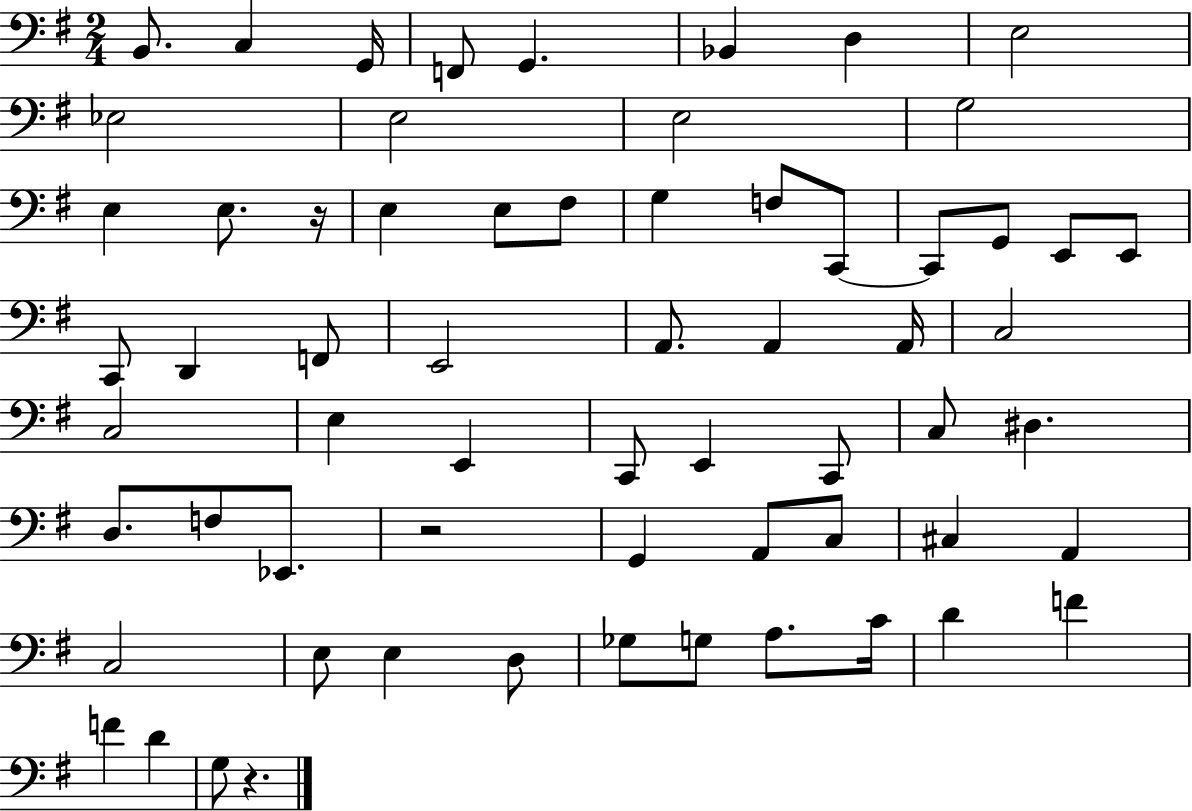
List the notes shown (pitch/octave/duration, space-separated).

B2/e. C3/q G2/s F2/e G2/q. Bb2/q D3/q E3/h Eb3/h E3/h E3/h G3/h E3/q E3/e. R/s E3/q E3/e F#3/e G3/q F3/e C2/e C2/e G2/e E2/e E2/e C2/e D2/q F2/e E2/h A2/e. A2/q A2/s C3/h C3/h E3/q E2/q C2/e E2/q C2/e C3/e D#3/q. D3/e. F3/e Eb2/e. R/h G2/q A2/e C3/e C#3/q A2/q C3/h E3/e E3/q D3/e Gb3/e G3/e A3/e. C4/s D4/q F4/q F4/q D4/q G3/e R/q.